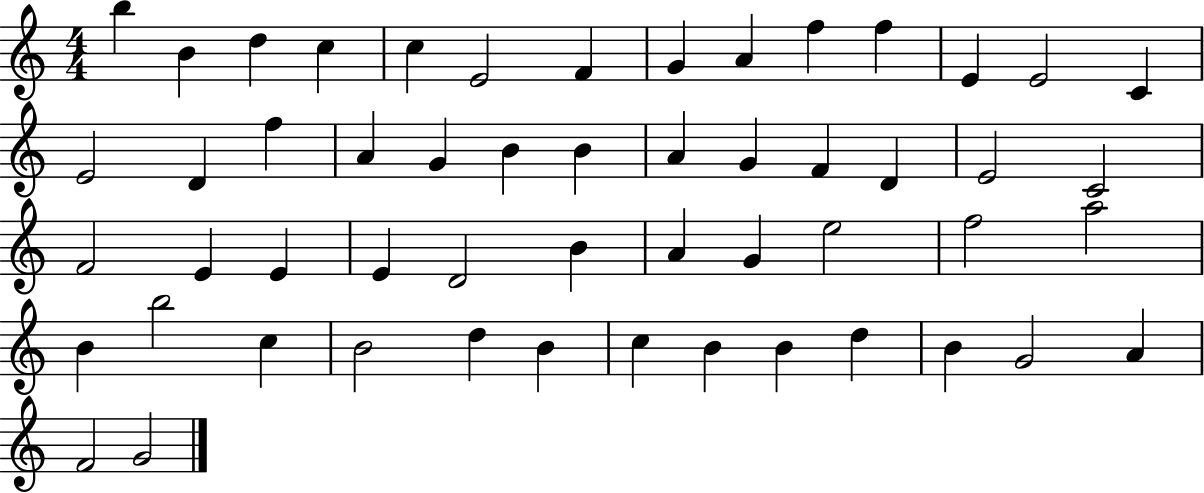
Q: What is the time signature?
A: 4/4